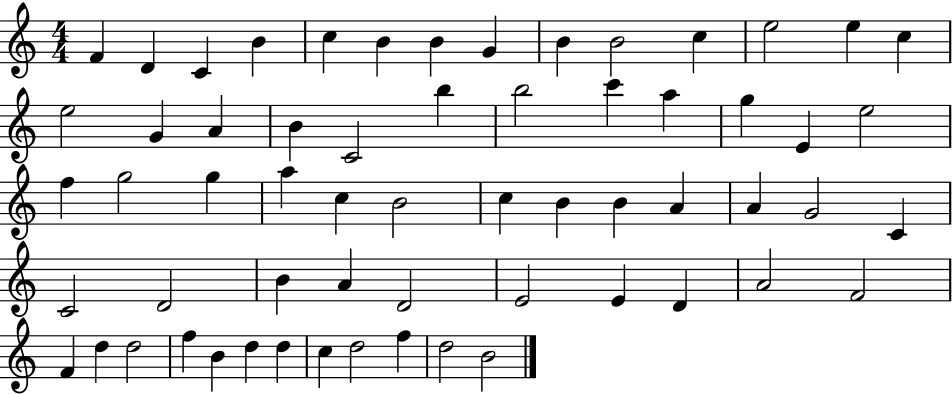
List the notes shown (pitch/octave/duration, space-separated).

F4/q D4/q C4/q B4/q C5/q B4/q B4/q G4/q B4/q B4/h C5/q E5/h E5/q C5/q E5/h G4/q A4/q B4/q C4/h B5/q B5/h C6/q A5/q G5/q E4/q E5/h F5/q G5/h G5/q A5/q C5/q B4/h C5/q B4/q B4/q A4/q A4/q G4/h C4/q C4/h D4/h B4/q A4/q D4/h E4/h E4/q D4/q A4/h F4/h F4/q D5/q D5/h F5/q B4/q D5/q D5/q C5/q D5/h F5/q D5/h B4/h